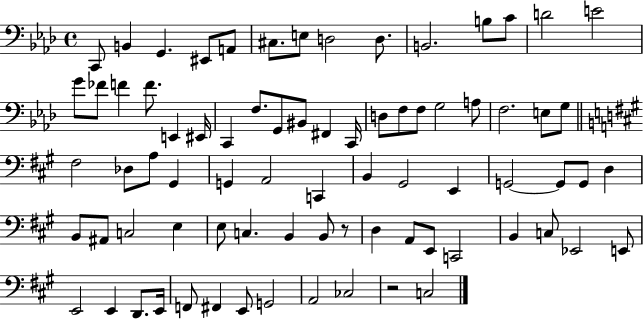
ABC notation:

X:1
T:
M:C
L:1/8
K:Ab clef=bass
C,, =B,,2 G,,3 ^E,, =A,, | ^C,3/2 =E, =D,4 =D,3/2 | =B,,6 =B, C | =D4 =E4 |
G _F =F2 =F3/2 =E,,2 ^E,,/2 | C,,2 F,3/2 G,, ^B,, ^F,,2 C,,/2 | =D, F, F, G,4 =A, | F,6 =E, G, ||
K:A clef=bass
F,4 _D, A, G,,2 | =G,,2 A,,4 =C,,2 | B,,2 G,,4 E,,2 | =G,,4- =G,, =G,, D,2 |
B,, ^A,, =C,4 E,2 | E, =C,3 B,,2 B,, z | D,2 A,, E,, =C,,4 | B,,2 =C, _E,,4 =E,, |
E,,4 E,,2 D,,3/2 E,,/2 | =F,, ^F,,2 E,, =G,,4 | A,,4 _C,4 | z4 =C,4 |]